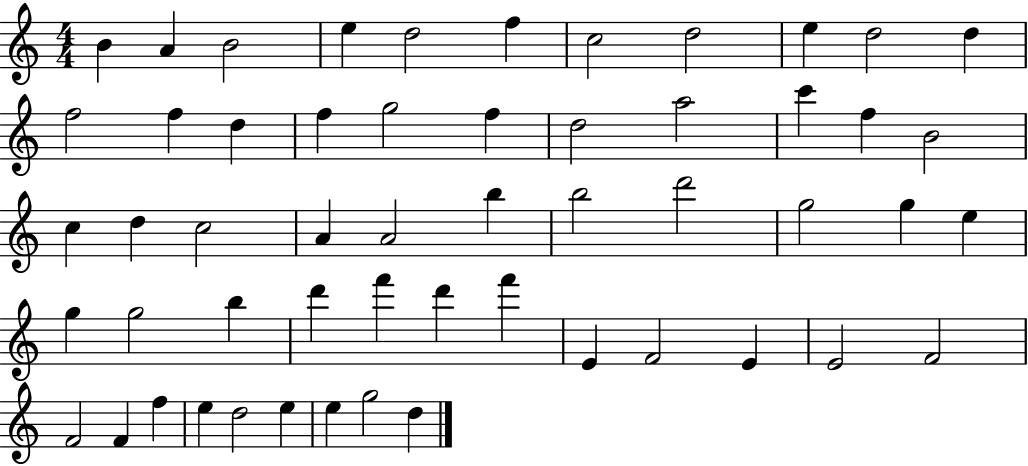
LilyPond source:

{
  \clef treble
  \numericTimeSignature
  \time 4/4
  \key c \major
  b'4 a'4 b'2 | e''4 d''2 f''4 | c''2 d''2 | e''4 d''2 d''4 | \break f''2 f''4 d''4 | f''4 g''2 f''4 | d''2 a''2 | c'''4 f''4 b'2 | \break c''4 d''4 c''2 | a'4 a'2 b''4 | b''2 d'''2 | g''2 g''4 e''4 | \break g''4 g''2 b''4 | d'''4 f'''4 d'''4 f'''4 | e'4 f'2 e'4 | e'2 f'2 | \break f'2 f'4 f''4 | e''4 d''2 e''4 | e''4 g''2 d''4 | \bar "|."
}